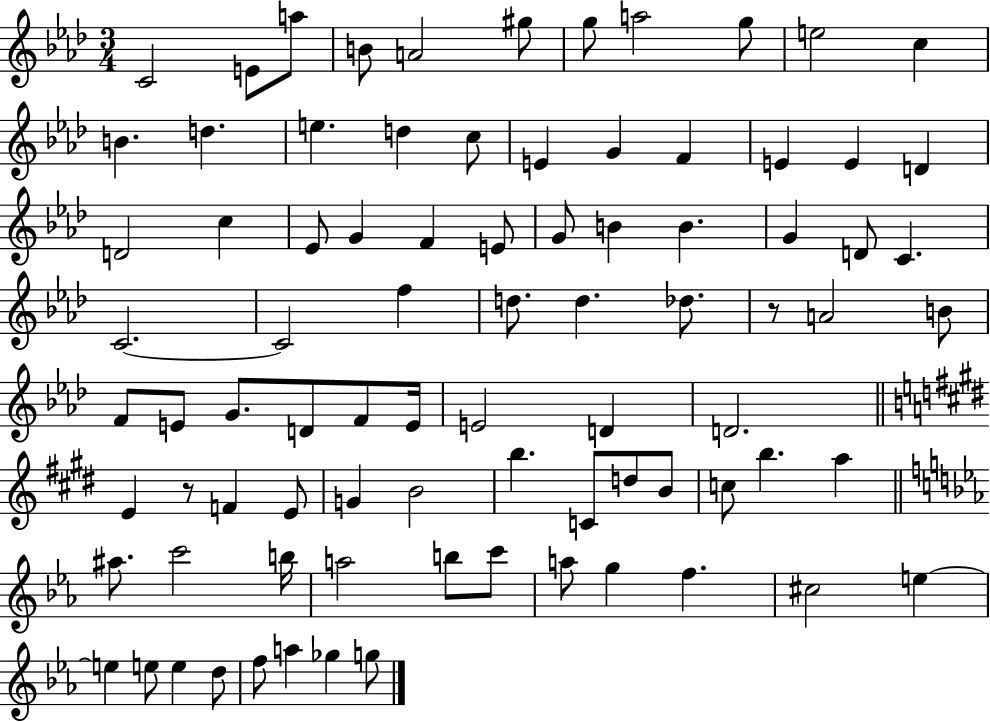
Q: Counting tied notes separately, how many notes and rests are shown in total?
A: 84